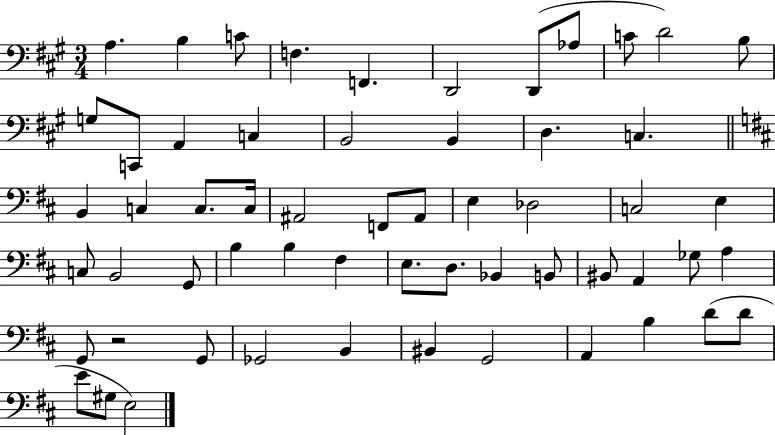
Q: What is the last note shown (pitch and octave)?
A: E3